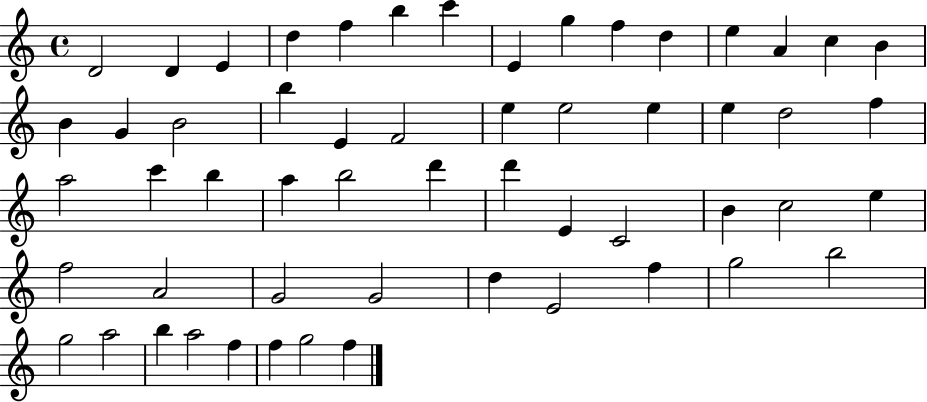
D4/h D4/q E4/q D5/q F5/q B5/q C6/q E4/q G5/q F5/q D5/q E5/q A4/q C5/q B4/q B4/q G4/q B4/h B5/q E4/q F4/h E5/q E5/h E5/q E5/q D5/h F5/q A5/h C6/q B5/q A5/q B5/h D6/q D6/q E4/q C4/h B4/q C5/h E5/q F5/h A4/h G4/h G4/h D5/q E4/h F5/q G5/h B5/h G5/h A5/h B5/q A5/h F5/q F5/q G5/h F5/q